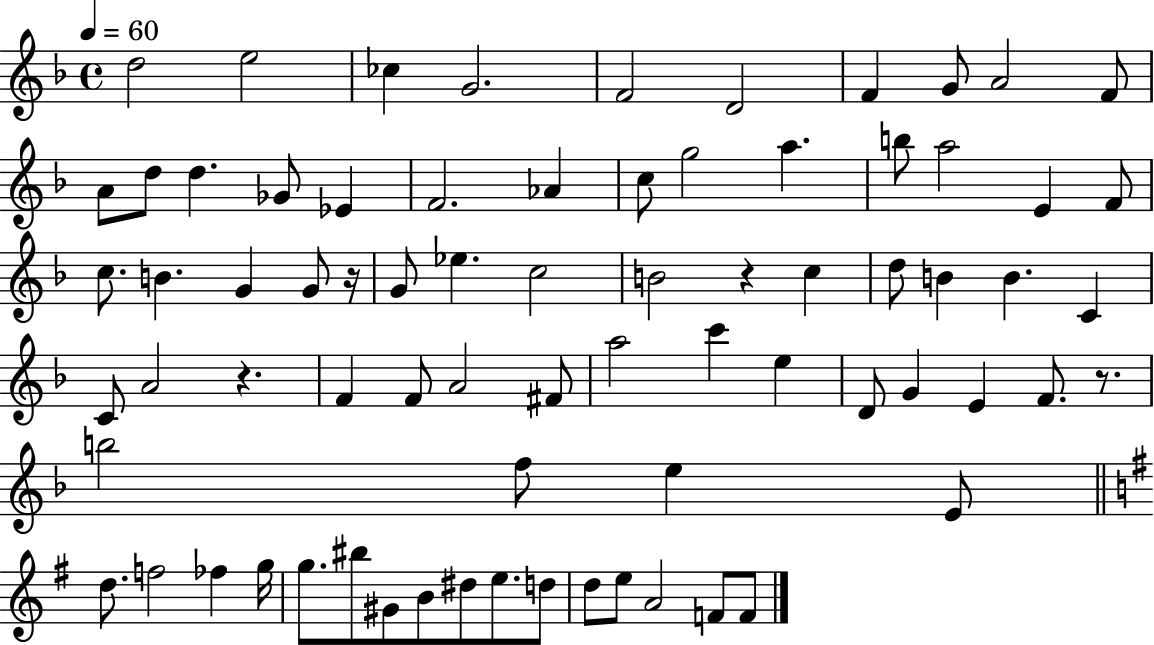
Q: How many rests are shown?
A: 4